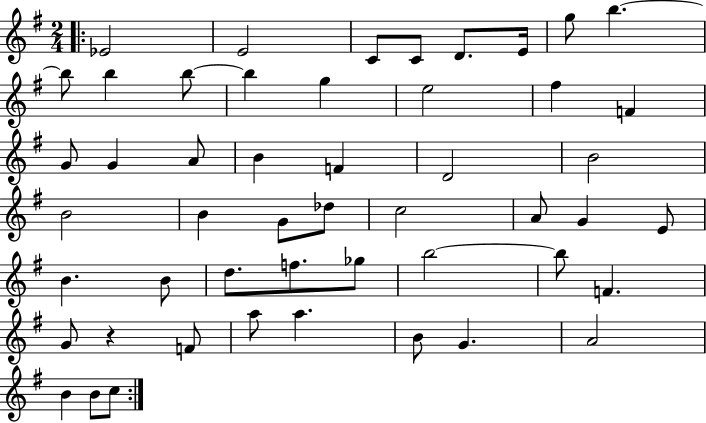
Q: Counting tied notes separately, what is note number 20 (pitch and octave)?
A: B4